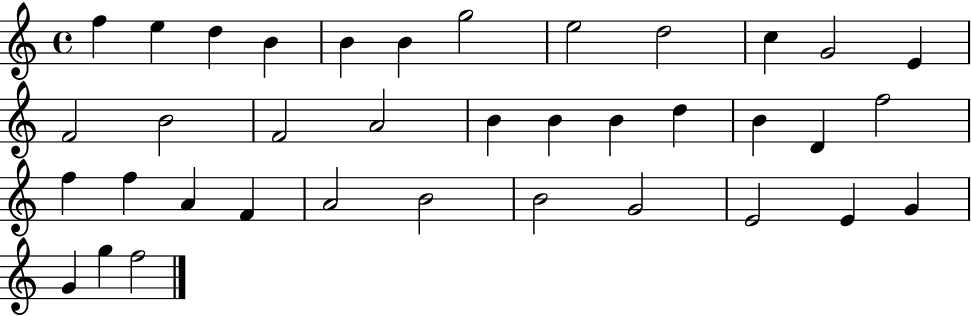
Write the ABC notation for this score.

X:1
T:
M:C
L:1/8
K:C
f2 e2 d2 B2 | B2 B2 g4 | e4 d4 | c2 G4 E2 |
F4 B4 | F4 A4 | B2 B2 B2 d2 | B2 D2 f4 |
f2 f2 A2 F2 | A4 B4 | B4 G4 | E4 E2 G2 |
G2 g2 f4 |]